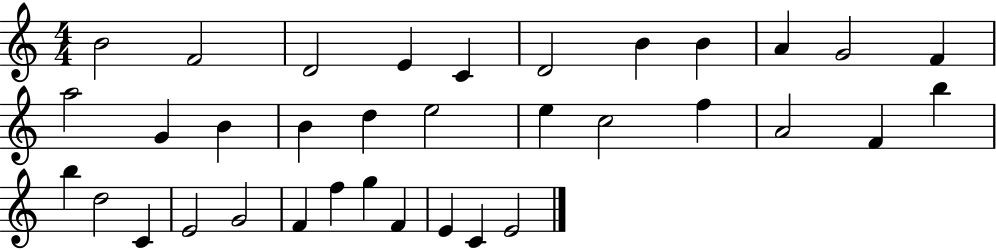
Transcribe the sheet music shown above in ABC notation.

X:1
T:
M:4/4
L:1/8
K:C
B4 F4 | D4 E2 C2 | D4 B2 B2 | A2 G4 F2 |
a4 G2 B2 | B2 d2 e4 | e2 c4 f2 | A4 F2 b2 |
b2 d4 C2 | E4 G4 | F2 f2 g2 F2 | E2 C2 E4 |]